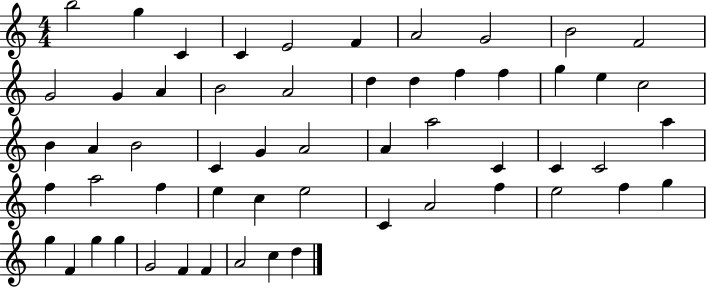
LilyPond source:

{
  \clef treble
  \numericTimeSignature
  \time 4/4
  \key c \major
  b''2 g''4 c'4 | c'4 e'2 f'4 | a'2 g'2 | b'2 f'2 | \break g'2 g'4 a'4 | b'2 a'2 | d''4 d''4 f''4 f''4 | g''4 e''4 c''2 | \break b'4 a'4 b'2 | c'4 g'4 a'2 | a'4 a''2 c'4 | c'4 c'2 a''4 | \break f''4 a''2 f''4 | e''4 c''4 e''2 | c'4 a'2 f''4 | e''2 f''4 g''4 | \break g''4 f'4 g''4 g''4 | g'2 f'4 f'4 | a'2 c''4 d''4 | \bar "|."
}